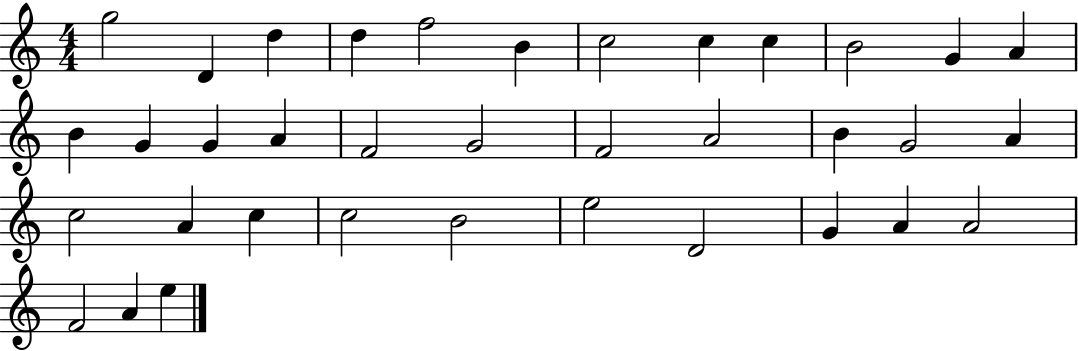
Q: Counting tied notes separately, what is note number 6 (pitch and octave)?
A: B4